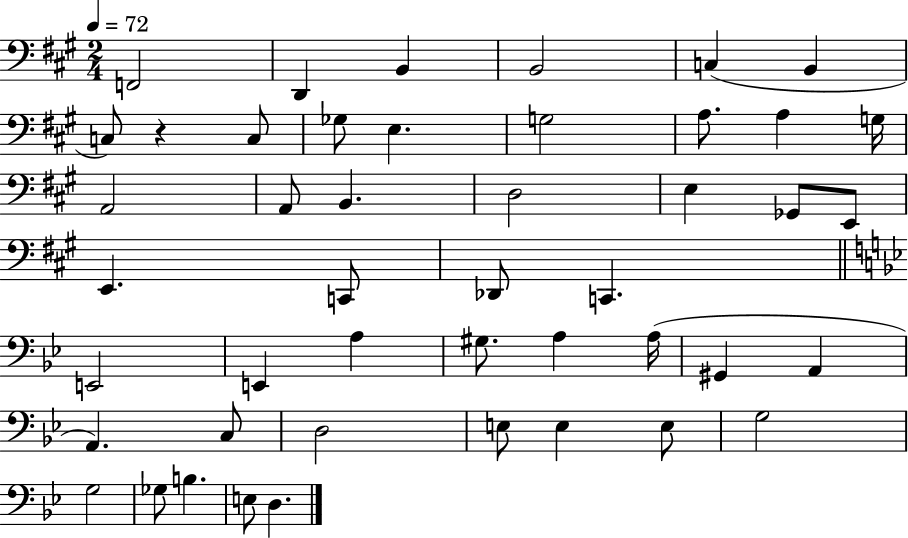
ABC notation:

X:1
T:
M:2/4
L:1/8
Q:1/4=72
K:A clef=bass
=F,,4 | D,,2 B,,2 | B,,4 | (=C,2 B,,2 |
=C,) z2 =C, | _G, E,3 | =G,4 | A,3/2 A,2 =G,/2 |
A,,4 | A,, B,,3 | D,4 | E,2 _G,, E,, |
E,,3 =C,, | _D,, =C,,3 ||
K:Bb clef=bass
=E,,4 | =E,,2 A,2 | ^G,3/2 A,2 (A,/2 | ^G,,2 A,,2 |
A,,3) C, | D,4 | =E, =E,2 =E, | G,4 |
G,4 | _G, =B,3 | =E, D,3 |]